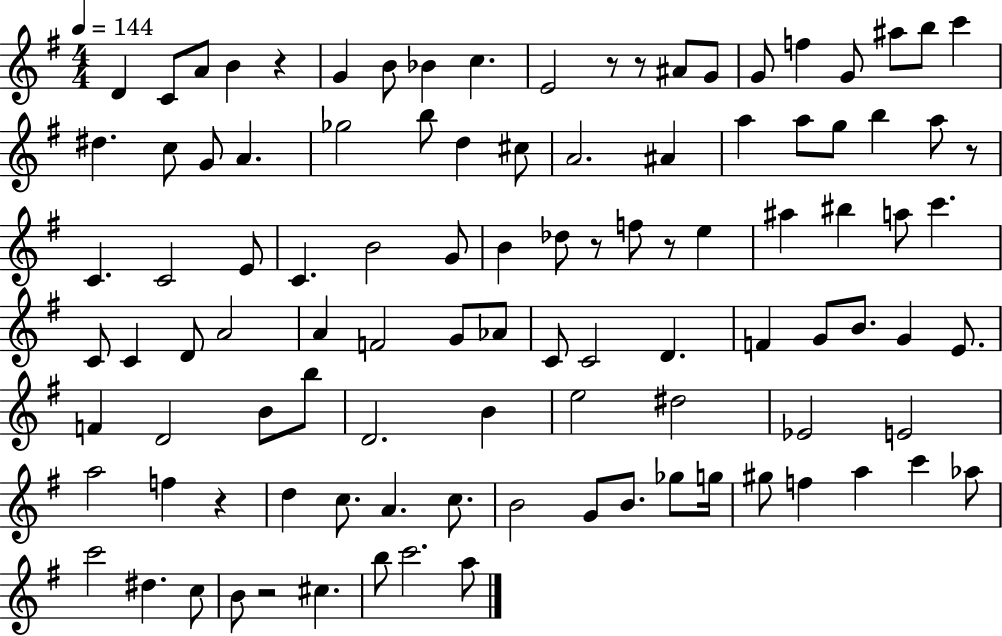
D4/q C4/e A4/e B4/q R/q G4/q B4/e Bb4/q C5/q. E4/h R/e R/e A#4/e G4/e G4/e F5/q G4/e A#5/e B5/e C6/q D#5/q. C5/e G4/e A4/q. Gb5/h B5/e D5/q C#5/e A4/h. A#4/q A5/q A5/e G5/e B5/q A5/e R/e C4/q. C4/h E4/e C4/q. B4/h G4/e B4/q Db5/e R/e F5/e R/e E5/q A#5/q B#5/q A5/e C6/q. C4/e C4/q D4/e A4/h A4/q F4/h G4/e Ab4/e C4/e C4/h D4/q. F4/q G4/e B4/e. G4/q E4/e. F4/q D4/h B4/e B5/e D4/h. B4/q E5/h D#5/h Eb4/h E4/h A5/h F5/q R/q D5/q C5/e. A4/q. C5/e. B4/h G4/e B4/e. Gb5/e G5/s G#5/e F5/q A5/q C6/q Ab5/e C6/h D#5/q. C5/e B4/e R/h C#5/q. B5/e C6/h. A5/e